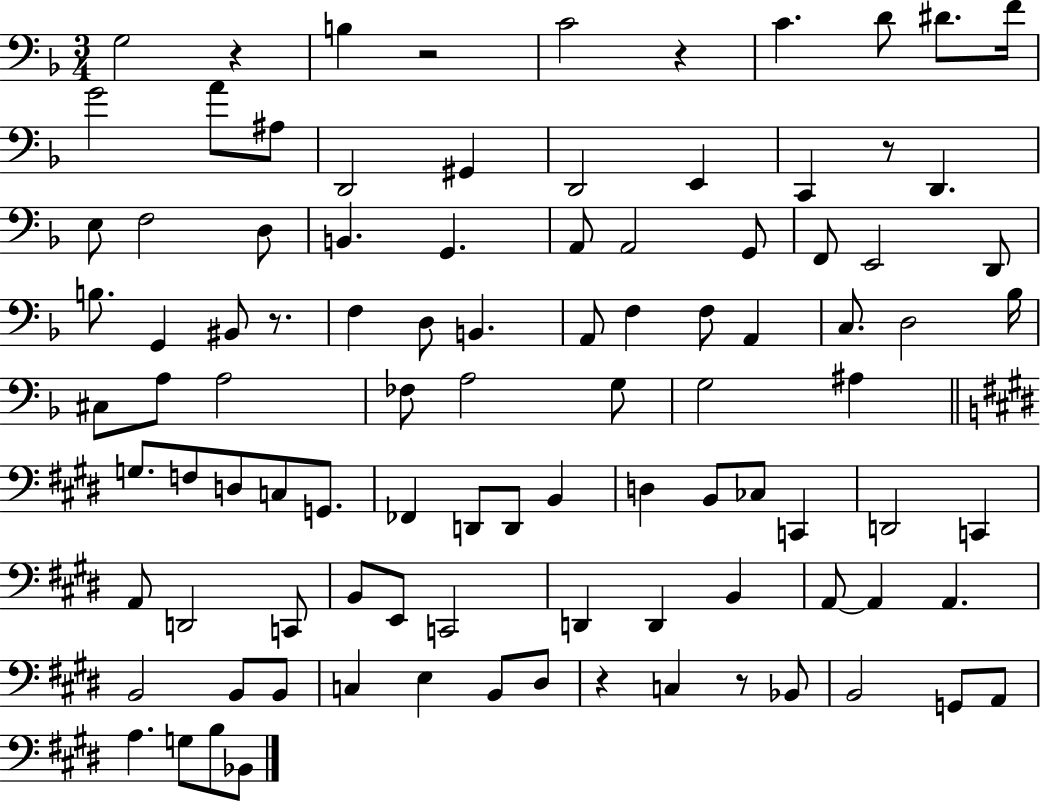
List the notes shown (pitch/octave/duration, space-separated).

G3/h R/q B3/q R/h C4/h R/q C4/q. D4/e D#4/e. F4/s G4/h A4/e A#3/e D2/h G#2/q D2/h E2/q C2/q R/e D2/q. E3/e F3/h D3/e B2/q. G2/q. A2/e A2/h G2/e F2/e E2/h D2/e B3/e. G2/q B#2/e R/e. F3/q D3/e B2/q. A2/e F3/q F3/e A2/q C3/e. D3/h Bb3/s C#3/e A3/e A3/h Fb3/e A3/h G3/e G3/h A#3/q G3/e. F3/e D3/e C3/e G2/e. Fb2/q D2/e D2/e B2/q D3/q B2/e Cb3/e C2/q D2/h C2/q A2/e D2/h C2/e B2/e E2/e C2/h D2/q D2/q B2/q A2/e A2/q A2/q. B2/h B2/e B2/e C3/q E3/q B2/e D#3/e R/q C3/q R/e Bb2/e B2/h G2/e A2/e A3/q. G3/e B3/e Bb2/e